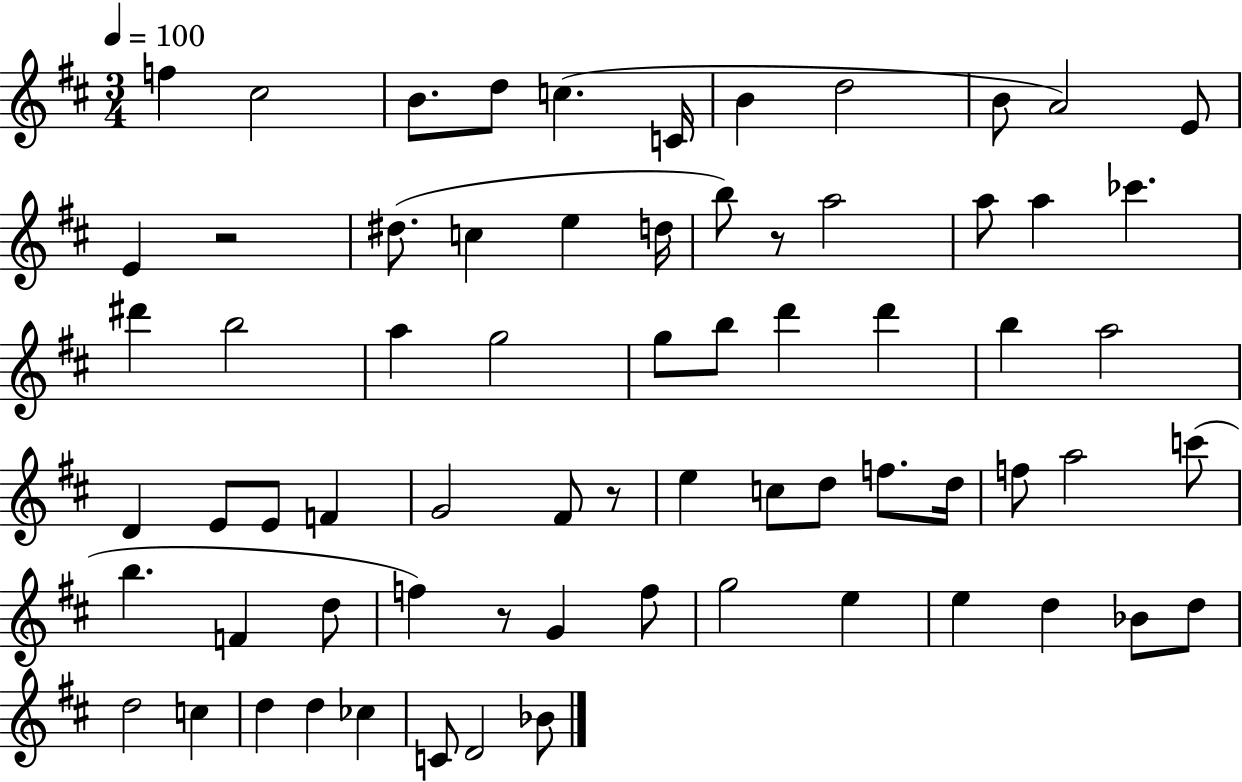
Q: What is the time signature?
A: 3/4